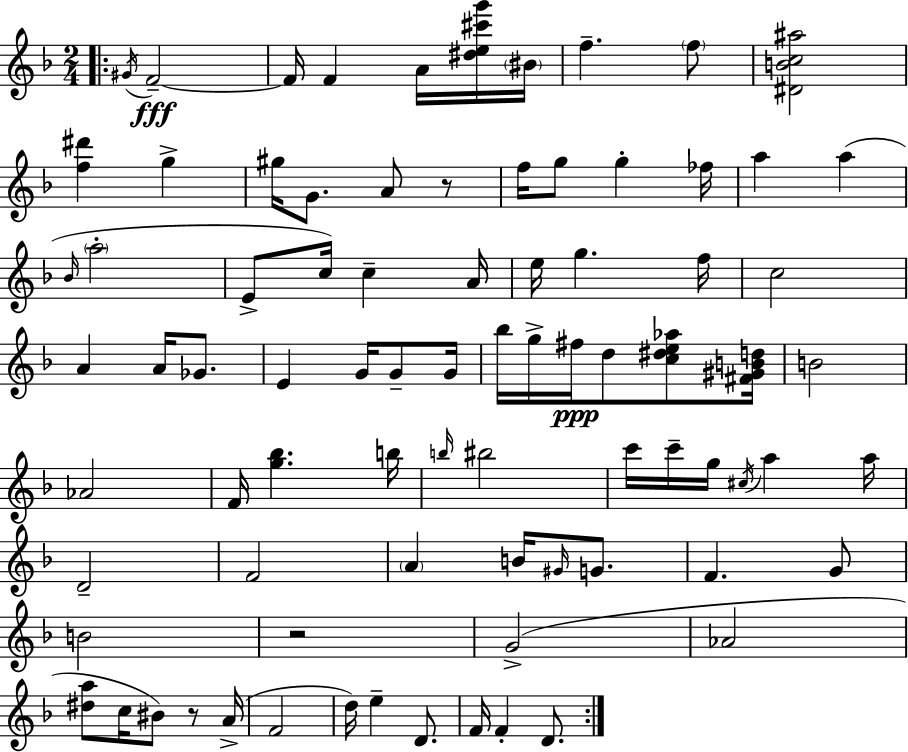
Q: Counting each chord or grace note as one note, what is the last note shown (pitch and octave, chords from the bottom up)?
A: D4